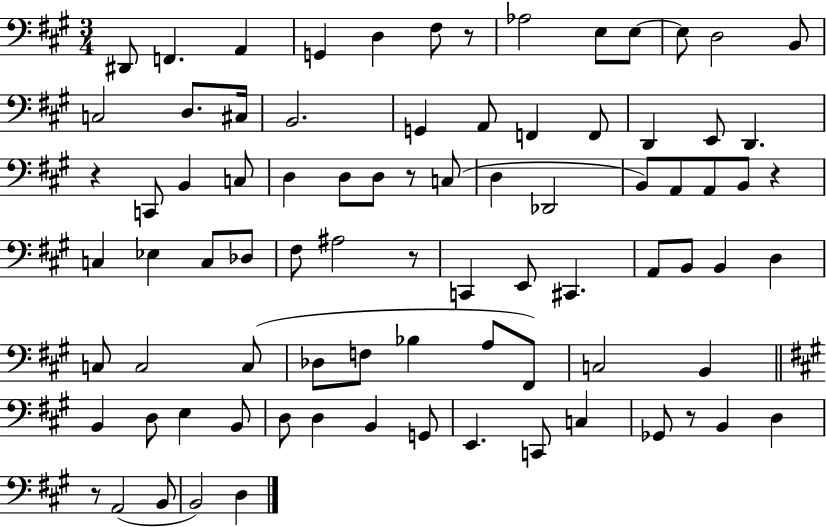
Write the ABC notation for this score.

X:1
T:
M:3/4
L:1/8
K:A clef=bass
^D,, =F,,3 A,,2 | =G,,2 D,2 F, z | _A,4 E, E,- | E, D,4 B,, |
=C,4 D,3/2 ^C,/2 | B,,6 | =G,,2 A,, =F,,2 =F,, | D,,2 E,, D,,3 |
z2 =C,, B,,2 =C, | D,2 D, D, z (=C, | D,2 _D,,4 | B,,) A,, A,, B,, z2 |
=C,2 _E,2 =C, _D, | F, ^A,4 z | =C,,2 E,, ^C,,3 | A,, B,, B,,2 D,2 |
=C, =C,4 (=C, | _D, =F, _B,2 A, ^F,,) | =C,4 B,,2 ||
K:A clef=bass
B,,2 D, E,2 B,, | D, D,2 B,,2 =G,, | E,,3 =C,, =C,2 | _G,, z B,,2 D,2 |
z (A,,4 B,, | B,,4) D,2 |]